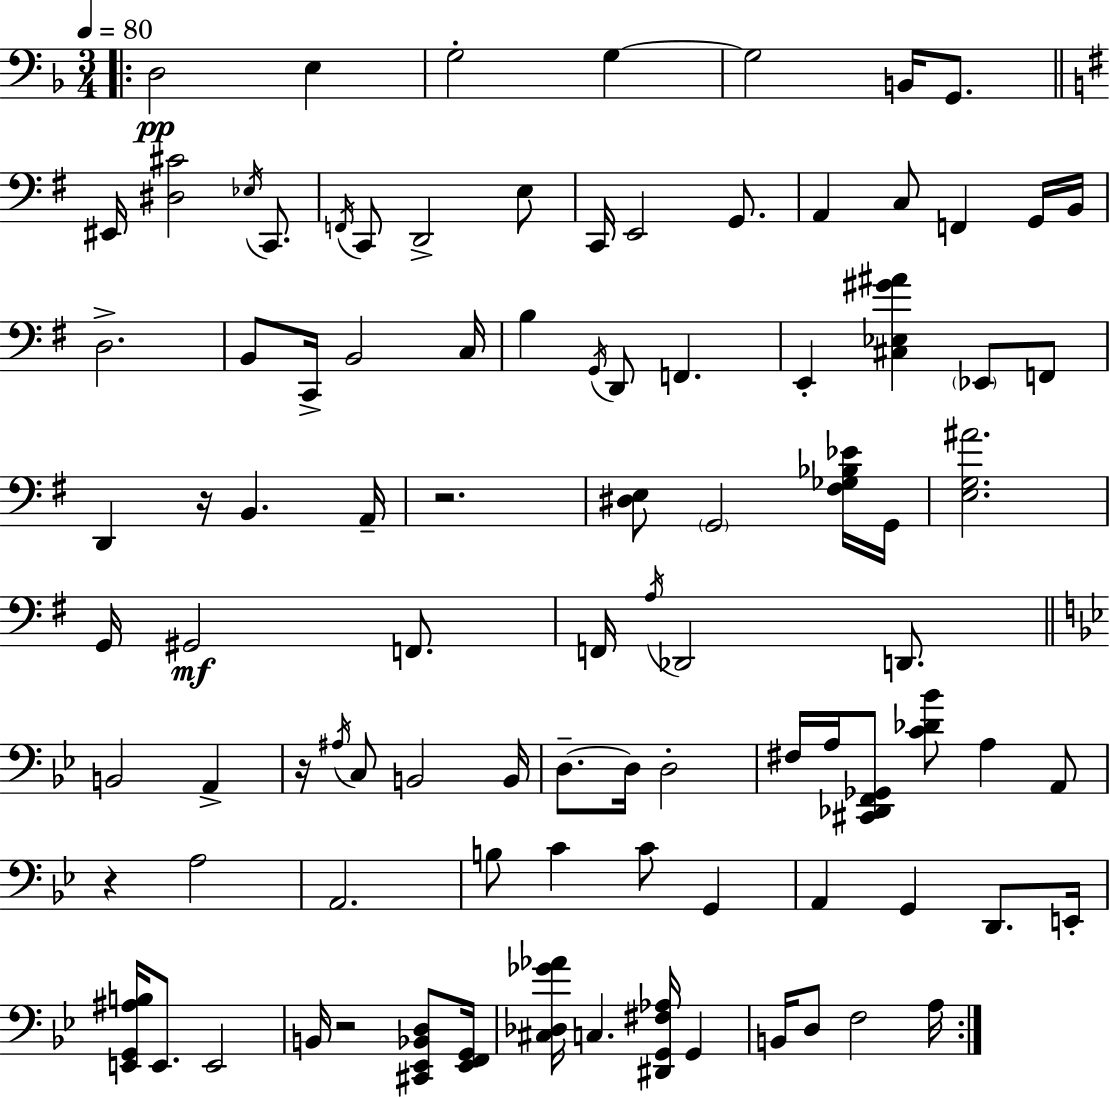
{
  \clef bass
  \numericTimeSignature
  \time 3/4
  \key f \major
  \tempo 4 = 80
  \repeat volta 2 { \bar ".|:" d2\pp e4 | g2-. g4~ | g2 b,16 g,8. | \bar "||" \break \key e \minor eis,16 <dis cis'>2 \acciaccatura { ees16 } c,8. | \acciaccatura { f,16 } c,8 d,2-> e8 | c,16 e,2 g,8. | a,4 c8 f,4 g,16 b,16 | \break d2.-> | b,8 c,16-> b,2 c16 | b4 \acciaccatura { g,16 } d,8 f,4. | e,4-. <cis ees gis' ais'>4 \parenthesize ees,8 f,8 | \break d,4 r16 b,4. a,16-- | r2. | <dis e>8 \parenthesize g,2 <fis ges bes ees'>16 g,16 | <e g ais'>2. | \break g,16 gis,2\mf f,8. | f,16 \acciaccatura { a16 } des,2 d,8. | \bar "||" \break \key g \minor b,2 a,4-> | r16 \acciaccatura { ais16 } c8 b,2 b,16 | d8.--~ d16 d2-. | fis16 a16 <cis, des, f, ges,>8 <c' des' bes'>8 a4 a,8 | \break r4 a2 | a,2. | b8 c'4 c'8 g,4 | a,4 g,4 d,8. e,16-. | \break <e, g, ais b>16 e,8. e,2 | b,16 r2 <cis, ees, bes, d>8 <ees, f, g,>16 | <cis des ges' aes'>16 c4. <dis, g, fis aes>16 g,4 | b,16 d8 f2 a16 | \break }
}